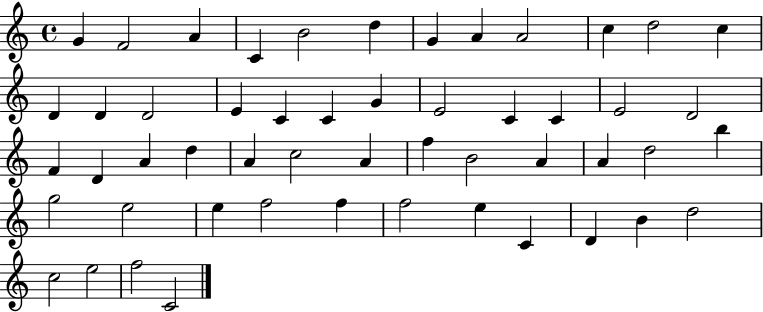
G4/q F4/h A4/q C4/q B4/h D5/q G4/q A4/q A4/h C5/q D5/h C5/q D4/q D4/q D4/h E4/q C4/q C4/q G4/q E4/h C4/q C4/q E4/h D4/h F4/q D4/q A4/q D5/q A4/q C5/h A4/q F5/q B4/h A4/q A4/q D5/h B5/q G5/h E5/h E5/q F5/h F5/q F5/h E5/q C4/q D4/q B4/q D5/h C5/h E5/h F5/h C4/h